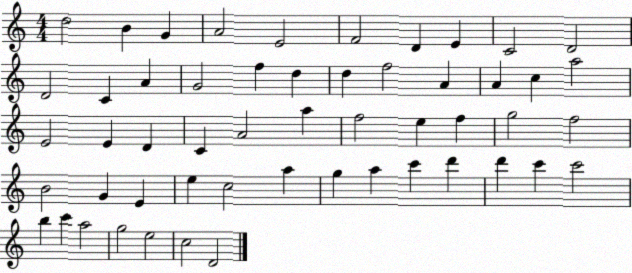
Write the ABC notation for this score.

X:1
T:
M:4/4
L:1/8
K:C
d4 B2 G2 | A4 E4 | F4 D2 E2 | C4 D4 |
D4 C2 A2 | G4 f2 d2 | d2 f4 A2 | A2 c2 a4 |
E4 E2 D2 | C2 A4 a2 | f4 e2 f2 | g4 f4 |
B4 G2 E2 | e2 c4 a2 | g2 a2 c'2 d'2 | d'2 c'2 c'4 |
b2 c'2 a4 | g4 e4 | c4 D4 |]